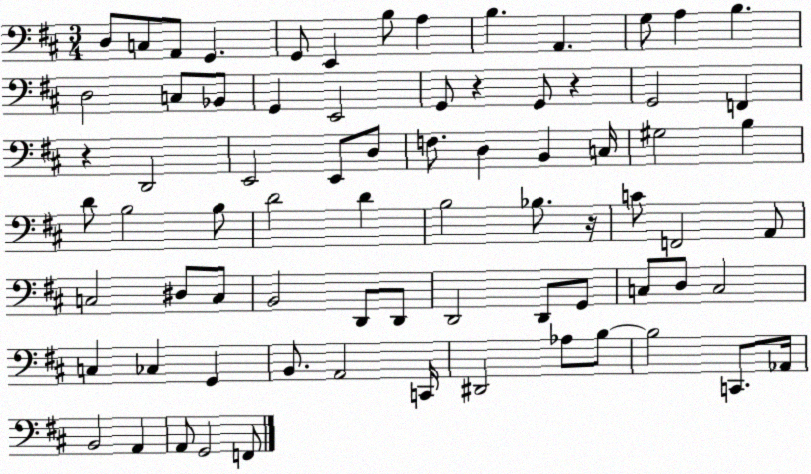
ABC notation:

X:1
T:
M:3/4
L:1/8
K:D clef=bass
D, =C, A,, G,,3 | G,, E,,2 B, A,2 | B,3 A,,3 | G, A,2 B,3 |
D,4 =C, _B,, | G,,2 E,,4 | G,, z2 G,, z2 | G,,4 =F,,2 |
z2 D,,4 | E,,4 E,, D, | =F,3/2 D,2 B,,2 =C,/2 | ^G,4 B,2 |
D B,4 B, | D4 D2 | B,4 _B,3/2 z/2 | =C =F,,4 A,, |
=C,4 ^D, =C, | B,,4 D,, D,, | D,,4 D,, G,, | =C, D, =C,4 |
=C,2 _C,2 G,,2 | B,,3/2 A,,4 =C,,/2 | ^D,,4 _A, B,- | B,4 =C,,3/2 _A,,/2 |
B,,4 A,,2 | A,, G,,4 =F,, |]